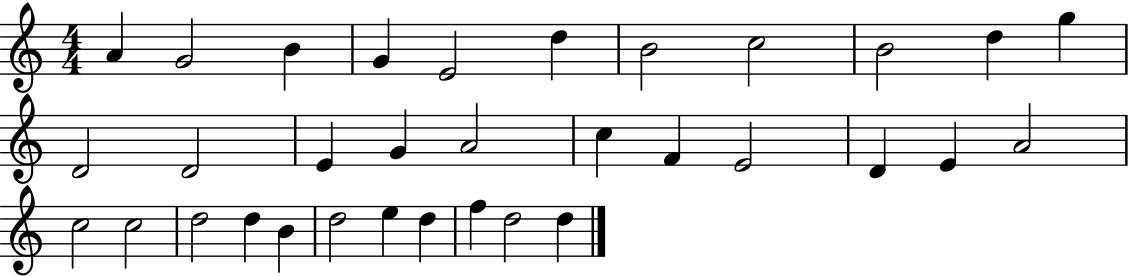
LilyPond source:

{
  \clef treble
  \numericTimeSignature
  \time 4/4
  \key c \major
  a'4 g'2 b'4 | g'4 e'2 d''4 | b'2 c''2 | b'2 d''4 g''4 | \break d'2 d'2 | e'4 g'4 a'2 | c''4 f'4 e'2 | d'4 e'4 a'2 | \break c''2 c''2 | d''2 d''4 b'4 | d''2 e''4 d''4 | f''4 d''2 d''4 | \break \bar "|."
}